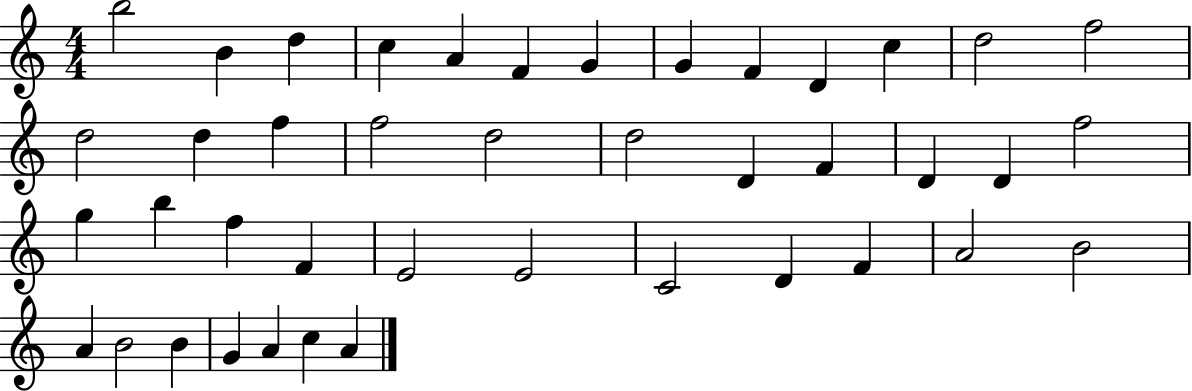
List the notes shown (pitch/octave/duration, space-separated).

B5/h B4/q D5/q C5/q A4/q F4/q G4/q G4/q F4/q D4/q C5/q D5/h F5/h D5/h D5/q F5/q F5/h D5/h D5/h D4/q F4/q D4/q D4/q F5/h G5/q B5/q F5/q F4/q E4/h E4/h C4/h D4/q F4/q A4/h B4/h A4/q B4/h B4/q G4/q A4/q C5/q A4/q